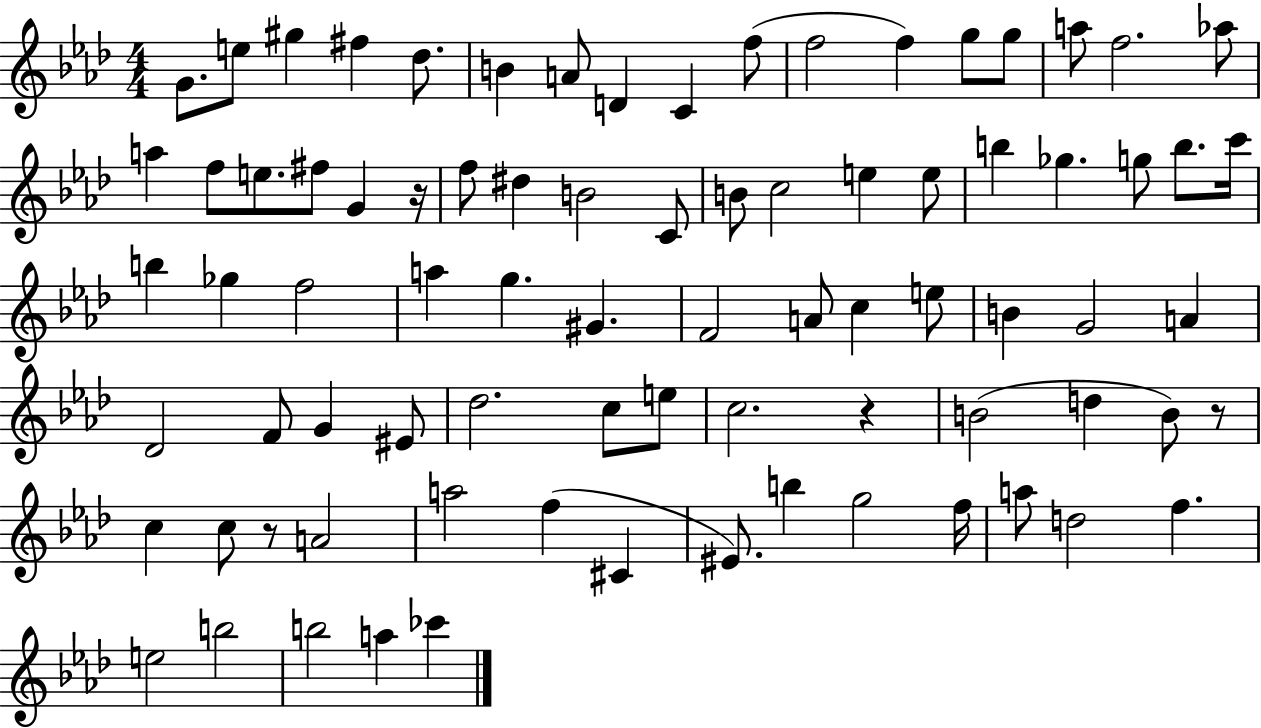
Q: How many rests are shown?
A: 4